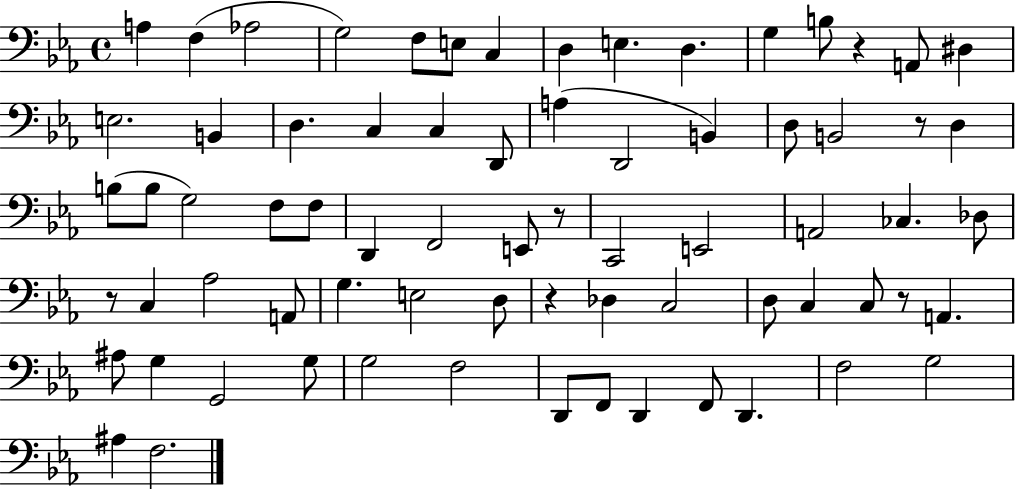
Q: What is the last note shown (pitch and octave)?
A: F3